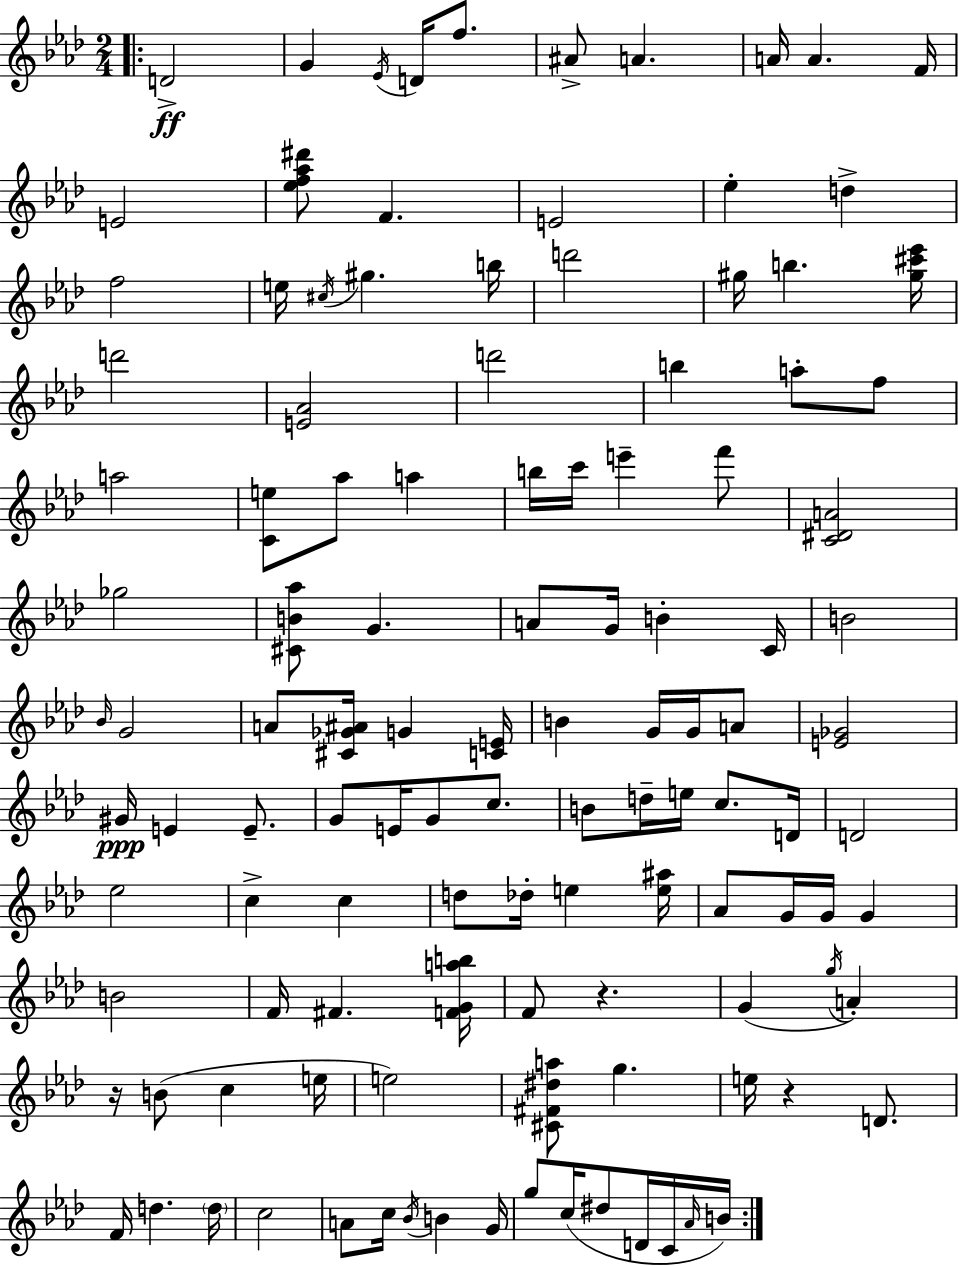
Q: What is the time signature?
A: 2/4